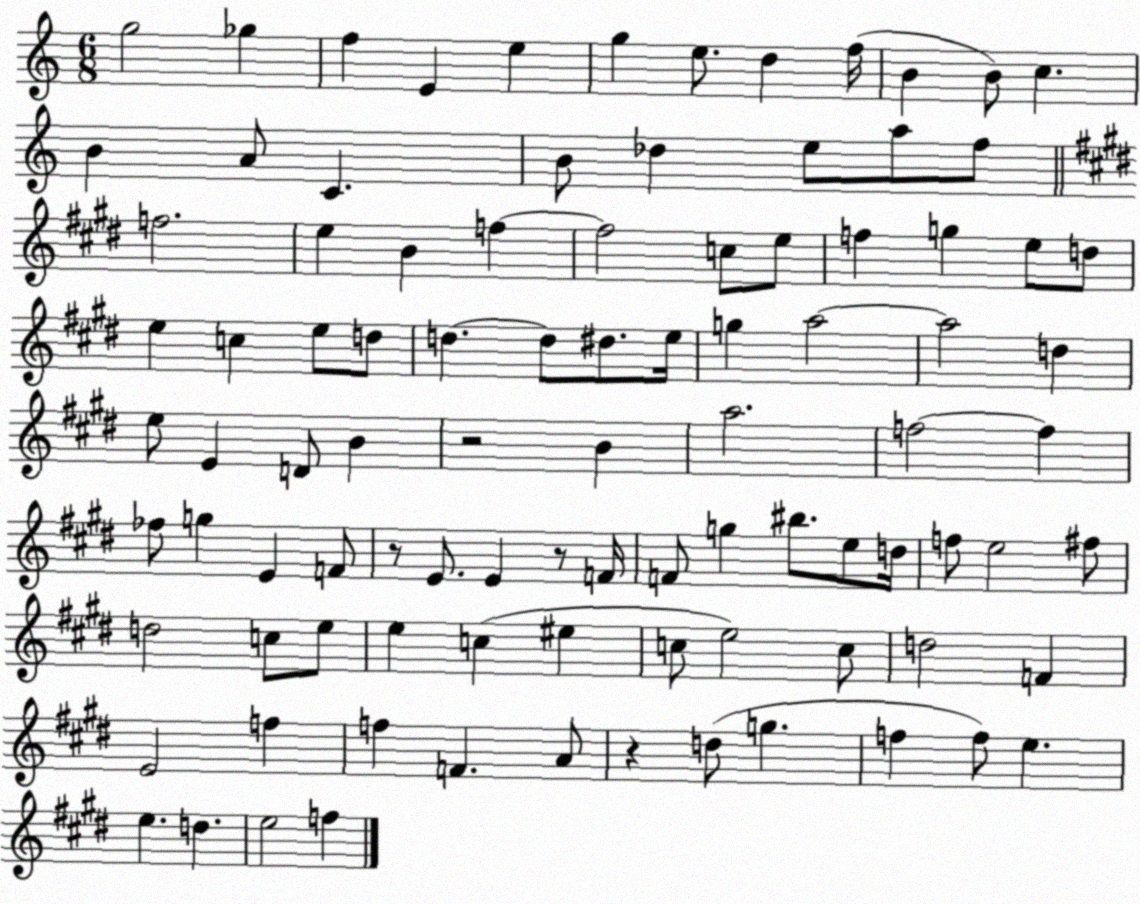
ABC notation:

X:1
T:
M:6/8
L:1/8
K:C
g4 _g2 | f2 E2 e2 | g2 e3/2 d2 (f/2 | B2 B) c3 |
B2 A C3 | B _d2 e a f ||
K:E
=f6 | e2 B2 =f2- | =f4 =c e | =f2 =g2 e =d |
e2 =c2 e =d | =d3- =d ^d3/2 e/2 | =g2 a4- | a4 =d2 |
e E2 =D B2 | z4 B2 | a6 | =f4- =f2 |
_f =g2 E2 =F | z E3/2 E2 z =F/2 | =F =g2 ^b3/2 e =d/2 | =f e4 ^f |
=d4 =c e | e2 (=c2 ^e2 | =c e4) =c | =d4 =F2 |
E4 =f2 | =f2 =F3 A | z2 (=d =g3 | =f2 =f) e3 |
e3 =d3 | e4 =f2 |]